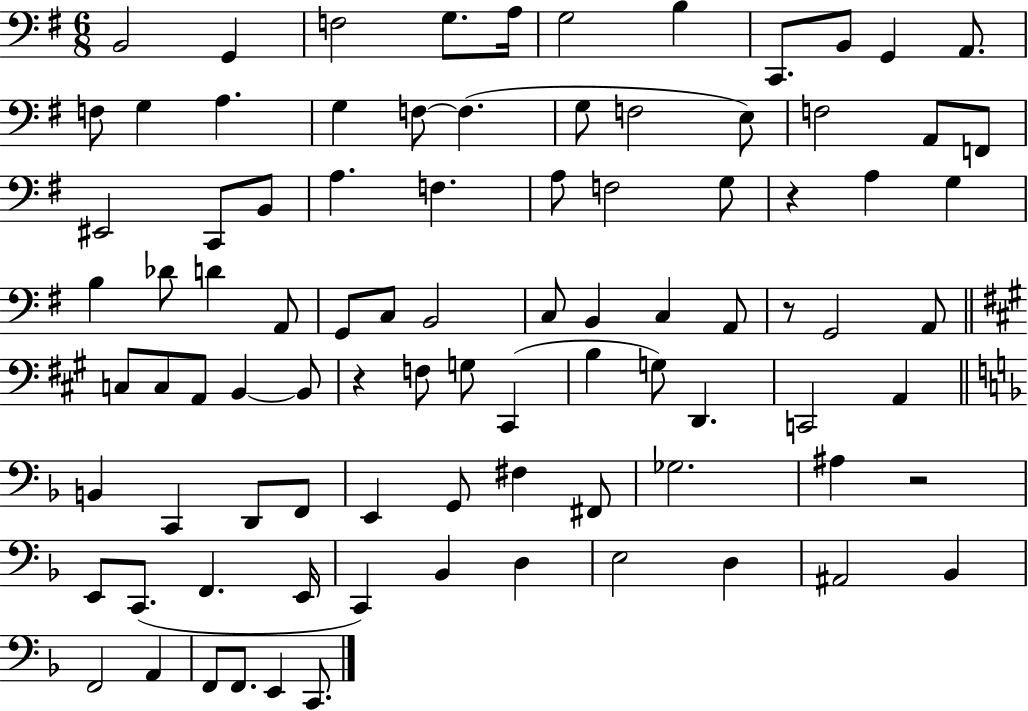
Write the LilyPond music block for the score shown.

{
  \clef bass
  \numericTimeSignature
  \time 6/8
  \key g \major
  b,2 g,4 | f2 g8. a16 | g2 b4 | c,8. b,8 g,4 a,8. | \break f8 g4 a4. | g4 f8~ f4.( | g8 f2 e8) | f2 a,8 f,8 | \break eis,2 c,8 b,8 | a4. f4. | a8 f2 g8 | r4 a4 g4 | \break b4 des'8 d'4 a,8 | g,8 c8 b,2 | c8 b,4 c4 a,8 | r8 g,2 a,8 | \break \bar "||" \break \key a \major c8 c8 a,8 b,4~ b,8 | r4 f8 g8 cis,4( | b4 g8) d,4. | c,2 a,4 | \break \bar "||" \break \key d \minor b,4 c,4 d,8 f,8 | e,4 g,8 fis4 fis,8 | ges2. | ais4 r2 | \break e,8 c,8.( f,4. e,16 | c,4) bes,4 d4 | e2 d4 | ais,2 bes,4 | \break f,2 a,4 | f,8 f,8. e,4 c,8. | \bar "|."
}